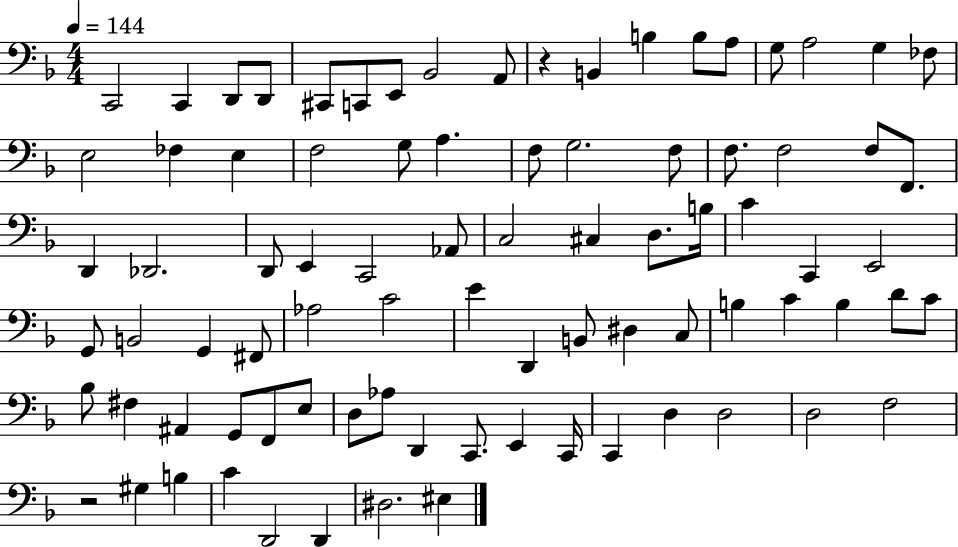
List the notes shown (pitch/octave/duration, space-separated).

C2/h C2/q D2/e D2/e C#2/e C2/e E2/e Bb2/h A2/e R/q B2/q B3/q B3/e A3/e G3/e A3/h G3/q Fb3/e E3/h Fb3/q E3/q F3/h G3/e A3/q. F3/e G3/h. F3/e F3/e. F3/h F3/e F2/e. D2/q Db2/h. D2/e E2/q C2/h Ab2/e C3/h C#3/q D3/e. B3/s C4/q C2/q E2/h G2/e B2/h G2/q F#2/e Ab3/h C4/h E4/q D2/q B2/e D#3/q C3/e B3/q C4/q B3/q D4/e C4/e Bb3/e F#3/q A#2/q G2/e F2/e E3/e D3/e Ab3/e D2/q C2/e. E2/q C2/s C2/q D3/q D3/h D3/h F3/h R/h G#3/q B3/q C4/q D2/h D2/q D#3/h. E#3/q